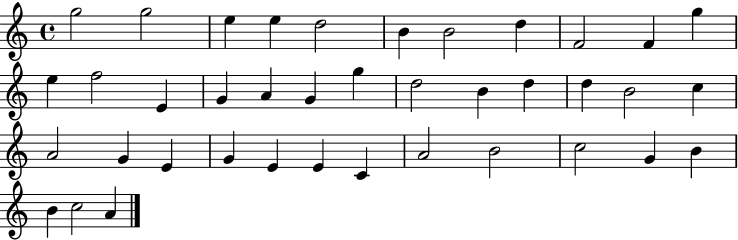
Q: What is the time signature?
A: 4/4